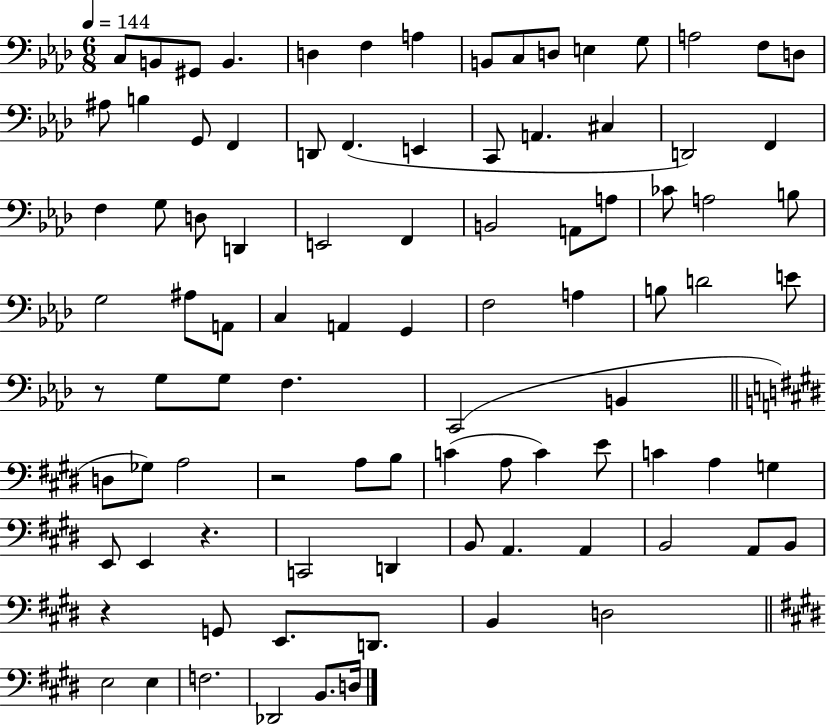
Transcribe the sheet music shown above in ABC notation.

X:1
T:
M:6/8
L:1/8
Q:1/4=144
K:Ab clef=bass
C, =B,, ^G,, =B,,3 | =D,2 F,2 =A,2 | =B,, C, =D, =E,2 G, | =A,4 F, =D, |
^A, =B,2 G,, F,,2 | =D,, (F,,3 =E,,2 | C,, =A,,3 ^C,2 | =D,,4) F,,2 |
F,2 G, =D, =D,,2 | =E,,4 F,,2 | =B,,4 =A,, =A, | _C =A,4 =B, |
G,4 ^A, =A,, | C,2 =A,,2 G,,2 | F,4 =A,2 | =B, =D4 =E |
z G, G, F,3 | (C,,4 =B,,2 ||
K:E clef=bass
=D, _G,) A,4 | z4 A, B, | (=C2 A, =C2) E | =C2 A,2 =G,2 |
E,, E,,2 z3 | =C,,4 =D,,2 | B,, A,,3 A,,2 | B,,4 A,, B,, |
z2 =G,, E,,3/2 =D,,3/2 | B,,2 =D,4 ||
K:E clef=bass
E,4 E,2 | =F,6 | _D,,4 B,,3/2 =D,/2 |]